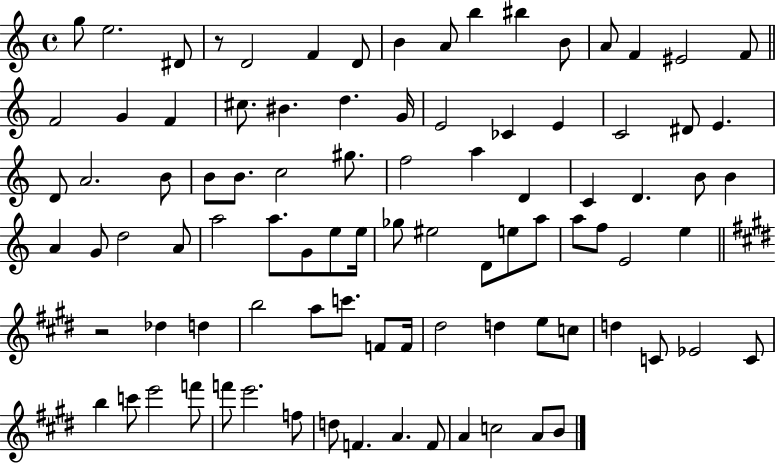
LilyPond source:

{
  \clef treble
  \time 4/4
  \defaultTimeSignature
  \key c \major
  g''8 e''2. dis'8 | r8 d'2 f'4 d'8 | b'4 a'8 b''4 bis''4 b'8 | a'8 f'4 eis'2 f'8 | \break \bar "||" \break \key c \major f'2 g'4 f'4 | cis''8. bis'4. d''4. g'16 | e'2 ces'4 e'4 | c'2 dis'8 e'4. | \break d'8 a'2. b'8 | b'8 b'8. c''2 gis''8. | f''2 a''4 d'4 | c'4 d'4. b'8 b'4 | \break a'4 g'8 d''2 a'8 | a''2 a''8. g'8 e''8 e''16 | ges''8 eis''2 d'8 e''8 a''8 | a''8 f''8 e'2 e''4 | \break \bar "||" \break \key e \major r2 des''4 d''4 | b''2 a''8 c'''8. f'8 f'16 | dis''2 d''4 e''8 c''8 | d''4 c'8 ees'2 c'8 | \break b''4 c'''8 e'''2 f'''8 | f'''8 e'''2. f''8 | d''8 f'4. a'4. f'8 | a'4 c''2 a'8 b'8 | \break \bar "|."
}